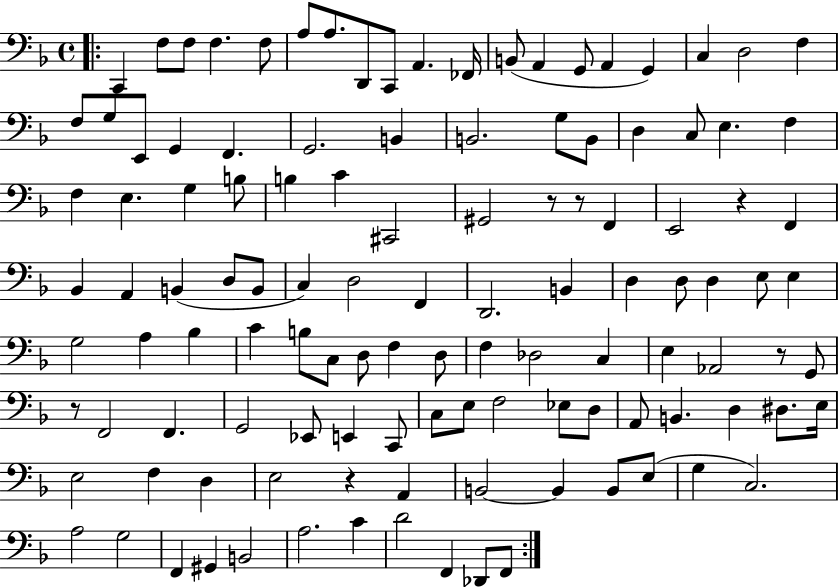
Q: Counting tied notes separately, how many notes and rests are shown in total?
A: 118